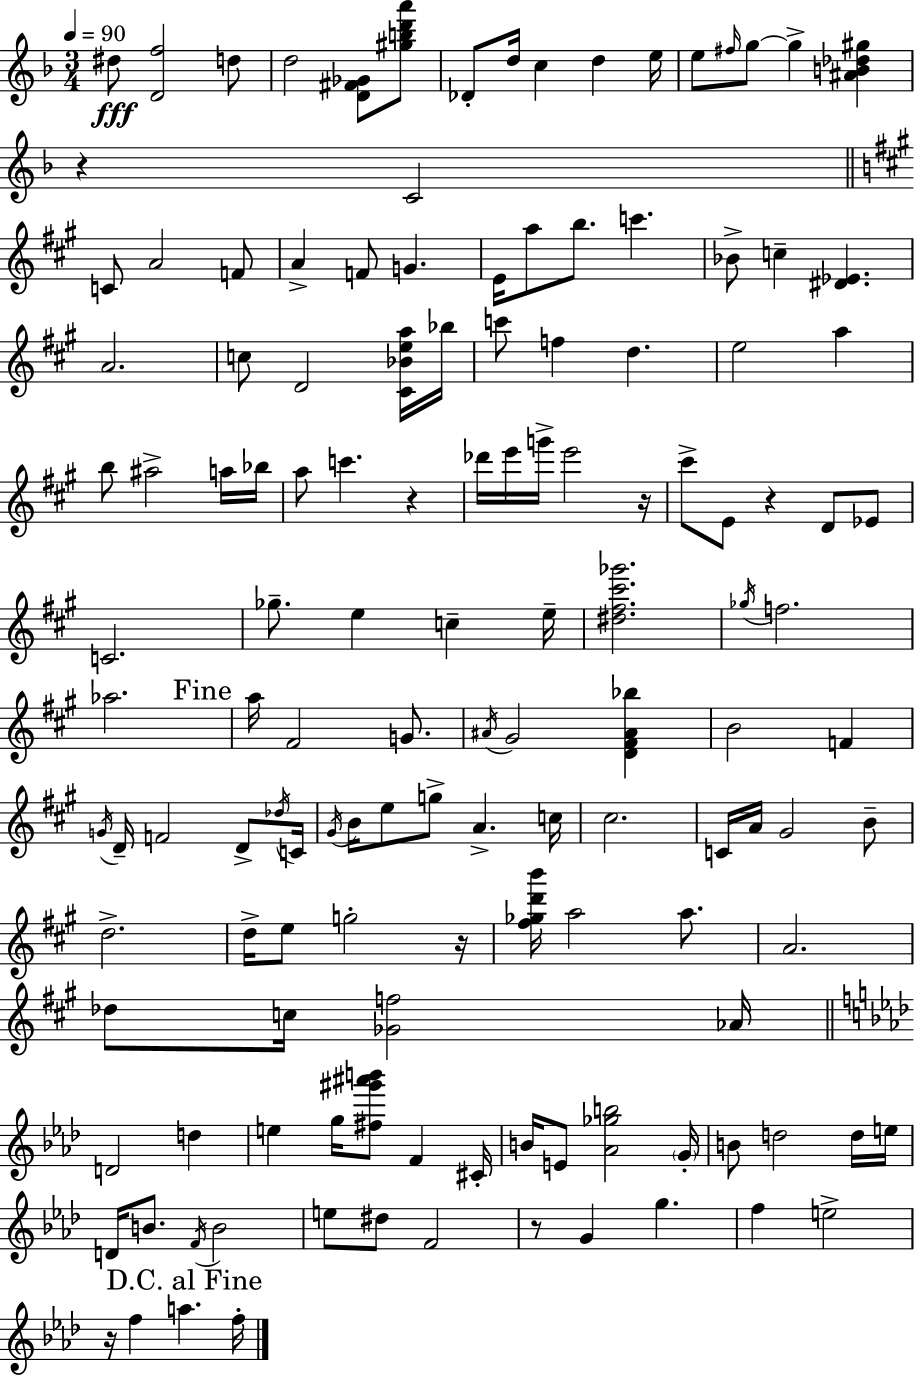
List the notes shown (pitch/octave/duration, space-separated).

D#5/e [D4,F5]/h D5/e D5/h [D4,F#4,Gb4]/e [G#5,B5,D6,A6]/e Db4/e D5/s C5/q D5/q E5/s E5/e {F#5/s} G5/e G5/q [A#4,B4,Db5,G#5]/q R/q C4/h C4/e A4/h F4/e A4/q F4/e G4/q. E4/s A5/e B5/e. C6/q. Bb4/e C5/q [D#4,Eb4]/q. A4/h. C5/e D4/h [C#4,Bb4,E5,A5]/s Bb5/s C6/e F5/q D5/q. E5/h A5/q B5/e A#5/h A5/s Bb5/s A5/e C6/q. R/q Db6/s E6/s G6/s E6/h R/s C#6/e E4/e R/q D4/e Eb4/e C4/h. Gb5/e. E5/q C5/q E5/s [D#5,F#5,C#6,Gb6]/h. {Gb5/s} F5/h. Ab5/h. A5/s F#4/h G4/e. {A#4/s} G#4/h [D4,F#4,A#4,Bb5]/q B4/h F4/q {G4/s} D4/s F4/h D4/e {Db5/s} C4/s {G#4/s} B4/s E5/e G5/e A4/q. C5/s C#5/h. C4/s A4/s G#4/h B4/e D5/h. D5/s E5/e G5/h R/s [F#5,Gb5,D6,B6]/s A5/h A5/e. A4/h. Db5/e C5/s [Gb4,F5]/h Ab4/s D4/h D5/q E5/q G5/s [F#5,G#6,A#6,B6]/e F4/q C#4/s B4/s E4/e [Ab4,Gb5,B5]/h G4/s B4/e D5/h D5/s E5/s D4/s B4/e. {F4/s} B4/h E5/e D#5/e F4/h R/e G4/q G5/q. F5/q E5/h R/s F5/q A5/q. F5/s